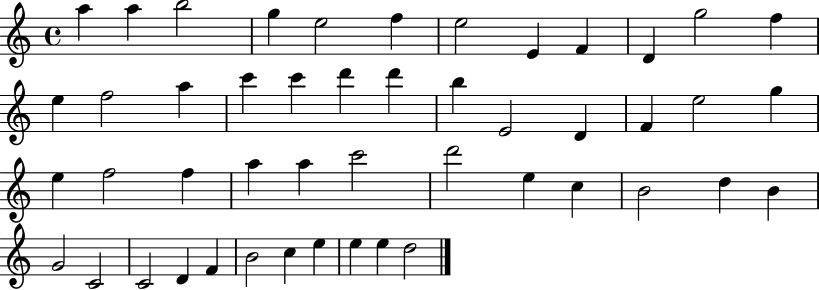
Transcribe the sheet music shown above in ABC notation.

X:1
T:
M:C
L:1/8
K:C
a2 a2 b4 | g2 e4 f2 | e4 E2 F2 | D2 g4 f2 |
e2 f4 a2 | c'2 c'2 d'2 d'2 | b2 E4 D2 | F2 e4 g2 |
e2 f4 f2 | a2 a2 c'4 | d'4 e2 c2 | B4 d2 B2 |
G4 C4 | C4 D2 F2 | B4 c2 e2 | e2 e2 d4 |]